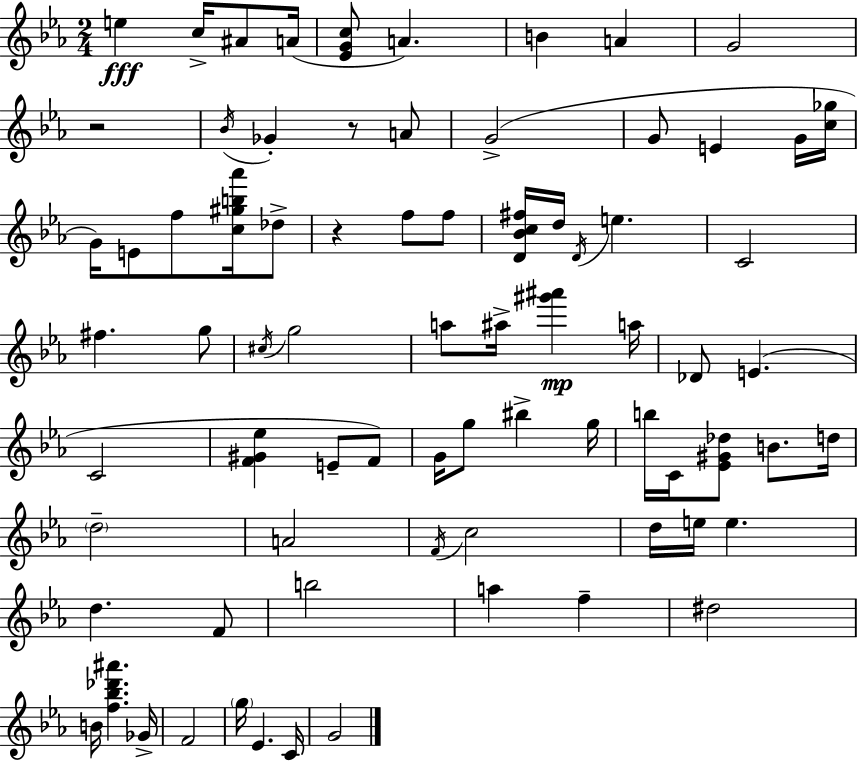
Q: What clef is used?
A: treble